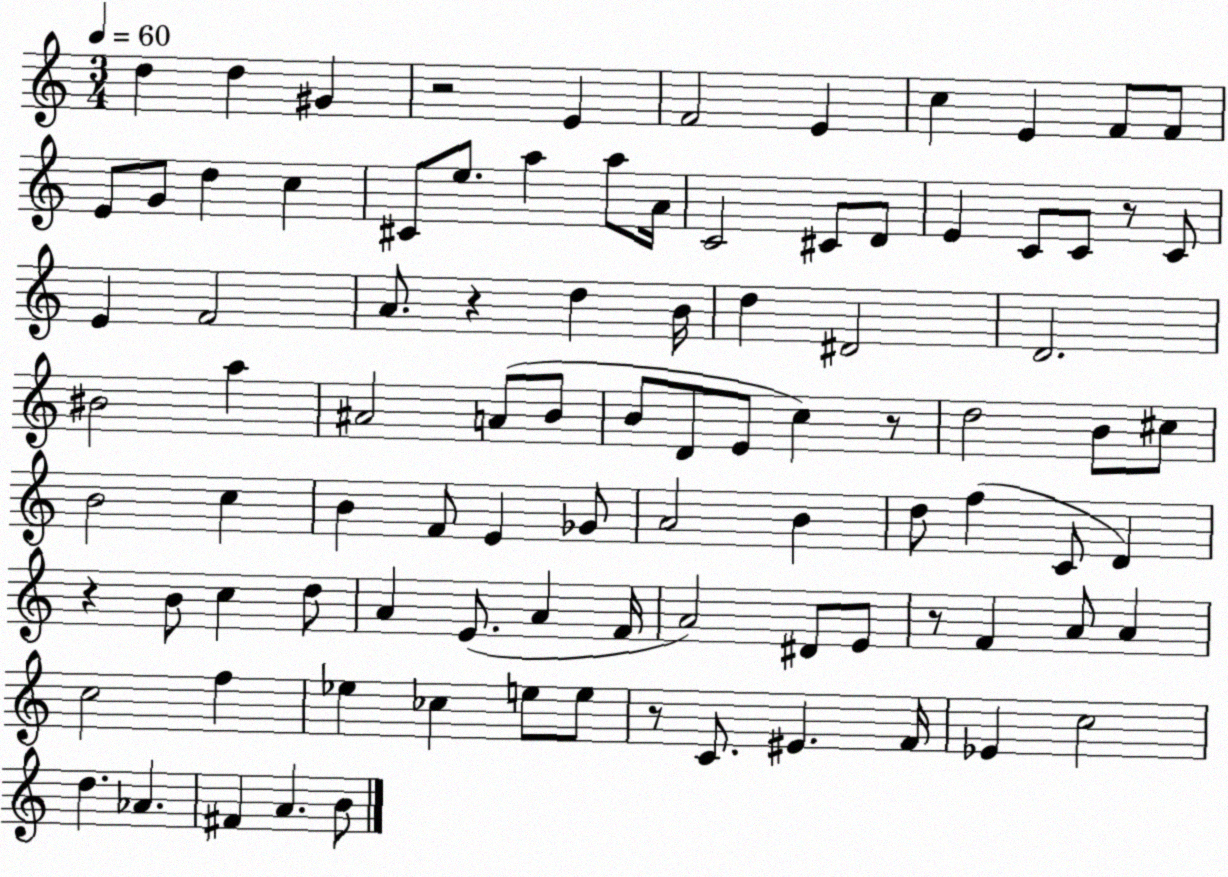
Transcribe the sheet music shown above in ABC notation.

X:1
T:
M:3/4
L:1/8
Q:1/4=60
K:C
d2 d2 ^G2 | z4 E2 | F4 E2 | c2 E2 F F |
E G d2 c2 | ^C e3/2 a2 a A/2 | C4 ^C D | E2 C C z C |
E2 F4 | A3/2 z2 d2 B/2 | d2 ^D4 | D6 |
^B4 a2 | ^A4 (=A B | B D E c2) z | d4 B ^c |
B4 c2 | B2 F E2 _G | A4 B2 | d (f2 C D2) |
z2 B c2 d | A2 (E3/2 A2 F/2 | A4) ^D E | z F2 A A2 |
c4 f2 | _e2 _c2 =e =e | z C3/2 ^E3 F/2 | _E2 c4 |
d3 _A3 | ^F2 A3 B |]